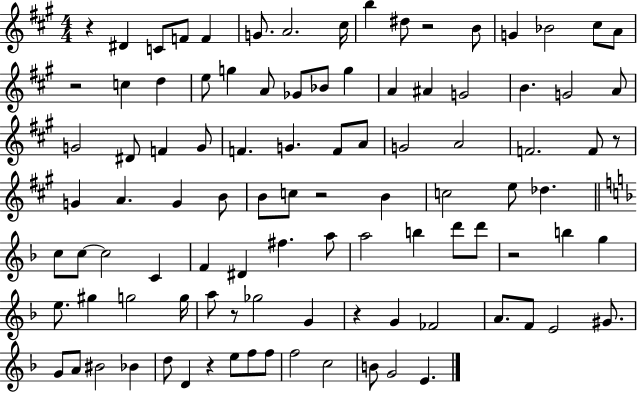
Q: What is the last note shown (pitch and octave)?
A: E4